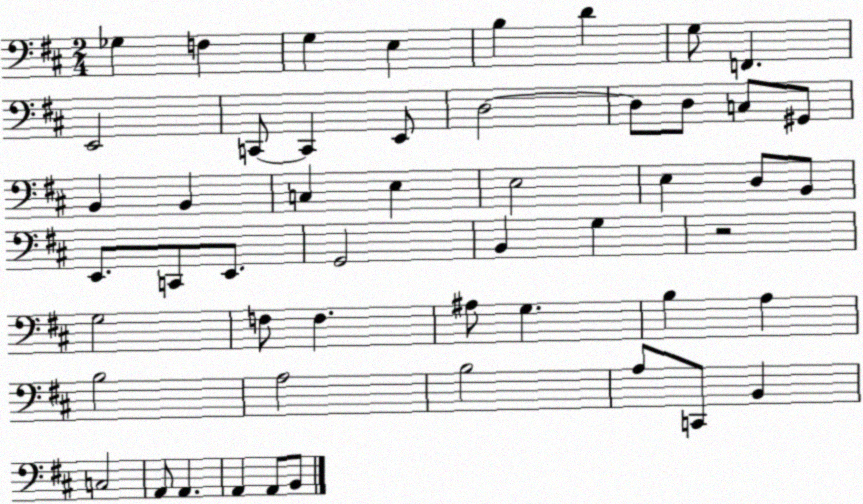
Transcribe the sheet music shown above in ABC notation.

X:1
T:
M:2/4
L:1/8
K:D clef=bass
_G,2 =F,2 | G,2 E,2 | B,2 D2 | G, =F,,3 |
E,,4 | =C,,- =C,,2 E,, | D,4- | D, D, =C, ^G,, |
B,,2 B,,2 | =C,2 E,2 | E,4 | E,2 D, B,, |
E,,3/2 =C,, E,,3/2 | G,,4 | B,,2 G,2 | z4 |
G,4 | =F, =F,3 | ^A, G,3 | B,2 A,2 |
B,4 | A,4 | B,4 | A, =C,, B,,2 |
=C,4 | A,, A,,3 | A,,2 A,, B,, |]